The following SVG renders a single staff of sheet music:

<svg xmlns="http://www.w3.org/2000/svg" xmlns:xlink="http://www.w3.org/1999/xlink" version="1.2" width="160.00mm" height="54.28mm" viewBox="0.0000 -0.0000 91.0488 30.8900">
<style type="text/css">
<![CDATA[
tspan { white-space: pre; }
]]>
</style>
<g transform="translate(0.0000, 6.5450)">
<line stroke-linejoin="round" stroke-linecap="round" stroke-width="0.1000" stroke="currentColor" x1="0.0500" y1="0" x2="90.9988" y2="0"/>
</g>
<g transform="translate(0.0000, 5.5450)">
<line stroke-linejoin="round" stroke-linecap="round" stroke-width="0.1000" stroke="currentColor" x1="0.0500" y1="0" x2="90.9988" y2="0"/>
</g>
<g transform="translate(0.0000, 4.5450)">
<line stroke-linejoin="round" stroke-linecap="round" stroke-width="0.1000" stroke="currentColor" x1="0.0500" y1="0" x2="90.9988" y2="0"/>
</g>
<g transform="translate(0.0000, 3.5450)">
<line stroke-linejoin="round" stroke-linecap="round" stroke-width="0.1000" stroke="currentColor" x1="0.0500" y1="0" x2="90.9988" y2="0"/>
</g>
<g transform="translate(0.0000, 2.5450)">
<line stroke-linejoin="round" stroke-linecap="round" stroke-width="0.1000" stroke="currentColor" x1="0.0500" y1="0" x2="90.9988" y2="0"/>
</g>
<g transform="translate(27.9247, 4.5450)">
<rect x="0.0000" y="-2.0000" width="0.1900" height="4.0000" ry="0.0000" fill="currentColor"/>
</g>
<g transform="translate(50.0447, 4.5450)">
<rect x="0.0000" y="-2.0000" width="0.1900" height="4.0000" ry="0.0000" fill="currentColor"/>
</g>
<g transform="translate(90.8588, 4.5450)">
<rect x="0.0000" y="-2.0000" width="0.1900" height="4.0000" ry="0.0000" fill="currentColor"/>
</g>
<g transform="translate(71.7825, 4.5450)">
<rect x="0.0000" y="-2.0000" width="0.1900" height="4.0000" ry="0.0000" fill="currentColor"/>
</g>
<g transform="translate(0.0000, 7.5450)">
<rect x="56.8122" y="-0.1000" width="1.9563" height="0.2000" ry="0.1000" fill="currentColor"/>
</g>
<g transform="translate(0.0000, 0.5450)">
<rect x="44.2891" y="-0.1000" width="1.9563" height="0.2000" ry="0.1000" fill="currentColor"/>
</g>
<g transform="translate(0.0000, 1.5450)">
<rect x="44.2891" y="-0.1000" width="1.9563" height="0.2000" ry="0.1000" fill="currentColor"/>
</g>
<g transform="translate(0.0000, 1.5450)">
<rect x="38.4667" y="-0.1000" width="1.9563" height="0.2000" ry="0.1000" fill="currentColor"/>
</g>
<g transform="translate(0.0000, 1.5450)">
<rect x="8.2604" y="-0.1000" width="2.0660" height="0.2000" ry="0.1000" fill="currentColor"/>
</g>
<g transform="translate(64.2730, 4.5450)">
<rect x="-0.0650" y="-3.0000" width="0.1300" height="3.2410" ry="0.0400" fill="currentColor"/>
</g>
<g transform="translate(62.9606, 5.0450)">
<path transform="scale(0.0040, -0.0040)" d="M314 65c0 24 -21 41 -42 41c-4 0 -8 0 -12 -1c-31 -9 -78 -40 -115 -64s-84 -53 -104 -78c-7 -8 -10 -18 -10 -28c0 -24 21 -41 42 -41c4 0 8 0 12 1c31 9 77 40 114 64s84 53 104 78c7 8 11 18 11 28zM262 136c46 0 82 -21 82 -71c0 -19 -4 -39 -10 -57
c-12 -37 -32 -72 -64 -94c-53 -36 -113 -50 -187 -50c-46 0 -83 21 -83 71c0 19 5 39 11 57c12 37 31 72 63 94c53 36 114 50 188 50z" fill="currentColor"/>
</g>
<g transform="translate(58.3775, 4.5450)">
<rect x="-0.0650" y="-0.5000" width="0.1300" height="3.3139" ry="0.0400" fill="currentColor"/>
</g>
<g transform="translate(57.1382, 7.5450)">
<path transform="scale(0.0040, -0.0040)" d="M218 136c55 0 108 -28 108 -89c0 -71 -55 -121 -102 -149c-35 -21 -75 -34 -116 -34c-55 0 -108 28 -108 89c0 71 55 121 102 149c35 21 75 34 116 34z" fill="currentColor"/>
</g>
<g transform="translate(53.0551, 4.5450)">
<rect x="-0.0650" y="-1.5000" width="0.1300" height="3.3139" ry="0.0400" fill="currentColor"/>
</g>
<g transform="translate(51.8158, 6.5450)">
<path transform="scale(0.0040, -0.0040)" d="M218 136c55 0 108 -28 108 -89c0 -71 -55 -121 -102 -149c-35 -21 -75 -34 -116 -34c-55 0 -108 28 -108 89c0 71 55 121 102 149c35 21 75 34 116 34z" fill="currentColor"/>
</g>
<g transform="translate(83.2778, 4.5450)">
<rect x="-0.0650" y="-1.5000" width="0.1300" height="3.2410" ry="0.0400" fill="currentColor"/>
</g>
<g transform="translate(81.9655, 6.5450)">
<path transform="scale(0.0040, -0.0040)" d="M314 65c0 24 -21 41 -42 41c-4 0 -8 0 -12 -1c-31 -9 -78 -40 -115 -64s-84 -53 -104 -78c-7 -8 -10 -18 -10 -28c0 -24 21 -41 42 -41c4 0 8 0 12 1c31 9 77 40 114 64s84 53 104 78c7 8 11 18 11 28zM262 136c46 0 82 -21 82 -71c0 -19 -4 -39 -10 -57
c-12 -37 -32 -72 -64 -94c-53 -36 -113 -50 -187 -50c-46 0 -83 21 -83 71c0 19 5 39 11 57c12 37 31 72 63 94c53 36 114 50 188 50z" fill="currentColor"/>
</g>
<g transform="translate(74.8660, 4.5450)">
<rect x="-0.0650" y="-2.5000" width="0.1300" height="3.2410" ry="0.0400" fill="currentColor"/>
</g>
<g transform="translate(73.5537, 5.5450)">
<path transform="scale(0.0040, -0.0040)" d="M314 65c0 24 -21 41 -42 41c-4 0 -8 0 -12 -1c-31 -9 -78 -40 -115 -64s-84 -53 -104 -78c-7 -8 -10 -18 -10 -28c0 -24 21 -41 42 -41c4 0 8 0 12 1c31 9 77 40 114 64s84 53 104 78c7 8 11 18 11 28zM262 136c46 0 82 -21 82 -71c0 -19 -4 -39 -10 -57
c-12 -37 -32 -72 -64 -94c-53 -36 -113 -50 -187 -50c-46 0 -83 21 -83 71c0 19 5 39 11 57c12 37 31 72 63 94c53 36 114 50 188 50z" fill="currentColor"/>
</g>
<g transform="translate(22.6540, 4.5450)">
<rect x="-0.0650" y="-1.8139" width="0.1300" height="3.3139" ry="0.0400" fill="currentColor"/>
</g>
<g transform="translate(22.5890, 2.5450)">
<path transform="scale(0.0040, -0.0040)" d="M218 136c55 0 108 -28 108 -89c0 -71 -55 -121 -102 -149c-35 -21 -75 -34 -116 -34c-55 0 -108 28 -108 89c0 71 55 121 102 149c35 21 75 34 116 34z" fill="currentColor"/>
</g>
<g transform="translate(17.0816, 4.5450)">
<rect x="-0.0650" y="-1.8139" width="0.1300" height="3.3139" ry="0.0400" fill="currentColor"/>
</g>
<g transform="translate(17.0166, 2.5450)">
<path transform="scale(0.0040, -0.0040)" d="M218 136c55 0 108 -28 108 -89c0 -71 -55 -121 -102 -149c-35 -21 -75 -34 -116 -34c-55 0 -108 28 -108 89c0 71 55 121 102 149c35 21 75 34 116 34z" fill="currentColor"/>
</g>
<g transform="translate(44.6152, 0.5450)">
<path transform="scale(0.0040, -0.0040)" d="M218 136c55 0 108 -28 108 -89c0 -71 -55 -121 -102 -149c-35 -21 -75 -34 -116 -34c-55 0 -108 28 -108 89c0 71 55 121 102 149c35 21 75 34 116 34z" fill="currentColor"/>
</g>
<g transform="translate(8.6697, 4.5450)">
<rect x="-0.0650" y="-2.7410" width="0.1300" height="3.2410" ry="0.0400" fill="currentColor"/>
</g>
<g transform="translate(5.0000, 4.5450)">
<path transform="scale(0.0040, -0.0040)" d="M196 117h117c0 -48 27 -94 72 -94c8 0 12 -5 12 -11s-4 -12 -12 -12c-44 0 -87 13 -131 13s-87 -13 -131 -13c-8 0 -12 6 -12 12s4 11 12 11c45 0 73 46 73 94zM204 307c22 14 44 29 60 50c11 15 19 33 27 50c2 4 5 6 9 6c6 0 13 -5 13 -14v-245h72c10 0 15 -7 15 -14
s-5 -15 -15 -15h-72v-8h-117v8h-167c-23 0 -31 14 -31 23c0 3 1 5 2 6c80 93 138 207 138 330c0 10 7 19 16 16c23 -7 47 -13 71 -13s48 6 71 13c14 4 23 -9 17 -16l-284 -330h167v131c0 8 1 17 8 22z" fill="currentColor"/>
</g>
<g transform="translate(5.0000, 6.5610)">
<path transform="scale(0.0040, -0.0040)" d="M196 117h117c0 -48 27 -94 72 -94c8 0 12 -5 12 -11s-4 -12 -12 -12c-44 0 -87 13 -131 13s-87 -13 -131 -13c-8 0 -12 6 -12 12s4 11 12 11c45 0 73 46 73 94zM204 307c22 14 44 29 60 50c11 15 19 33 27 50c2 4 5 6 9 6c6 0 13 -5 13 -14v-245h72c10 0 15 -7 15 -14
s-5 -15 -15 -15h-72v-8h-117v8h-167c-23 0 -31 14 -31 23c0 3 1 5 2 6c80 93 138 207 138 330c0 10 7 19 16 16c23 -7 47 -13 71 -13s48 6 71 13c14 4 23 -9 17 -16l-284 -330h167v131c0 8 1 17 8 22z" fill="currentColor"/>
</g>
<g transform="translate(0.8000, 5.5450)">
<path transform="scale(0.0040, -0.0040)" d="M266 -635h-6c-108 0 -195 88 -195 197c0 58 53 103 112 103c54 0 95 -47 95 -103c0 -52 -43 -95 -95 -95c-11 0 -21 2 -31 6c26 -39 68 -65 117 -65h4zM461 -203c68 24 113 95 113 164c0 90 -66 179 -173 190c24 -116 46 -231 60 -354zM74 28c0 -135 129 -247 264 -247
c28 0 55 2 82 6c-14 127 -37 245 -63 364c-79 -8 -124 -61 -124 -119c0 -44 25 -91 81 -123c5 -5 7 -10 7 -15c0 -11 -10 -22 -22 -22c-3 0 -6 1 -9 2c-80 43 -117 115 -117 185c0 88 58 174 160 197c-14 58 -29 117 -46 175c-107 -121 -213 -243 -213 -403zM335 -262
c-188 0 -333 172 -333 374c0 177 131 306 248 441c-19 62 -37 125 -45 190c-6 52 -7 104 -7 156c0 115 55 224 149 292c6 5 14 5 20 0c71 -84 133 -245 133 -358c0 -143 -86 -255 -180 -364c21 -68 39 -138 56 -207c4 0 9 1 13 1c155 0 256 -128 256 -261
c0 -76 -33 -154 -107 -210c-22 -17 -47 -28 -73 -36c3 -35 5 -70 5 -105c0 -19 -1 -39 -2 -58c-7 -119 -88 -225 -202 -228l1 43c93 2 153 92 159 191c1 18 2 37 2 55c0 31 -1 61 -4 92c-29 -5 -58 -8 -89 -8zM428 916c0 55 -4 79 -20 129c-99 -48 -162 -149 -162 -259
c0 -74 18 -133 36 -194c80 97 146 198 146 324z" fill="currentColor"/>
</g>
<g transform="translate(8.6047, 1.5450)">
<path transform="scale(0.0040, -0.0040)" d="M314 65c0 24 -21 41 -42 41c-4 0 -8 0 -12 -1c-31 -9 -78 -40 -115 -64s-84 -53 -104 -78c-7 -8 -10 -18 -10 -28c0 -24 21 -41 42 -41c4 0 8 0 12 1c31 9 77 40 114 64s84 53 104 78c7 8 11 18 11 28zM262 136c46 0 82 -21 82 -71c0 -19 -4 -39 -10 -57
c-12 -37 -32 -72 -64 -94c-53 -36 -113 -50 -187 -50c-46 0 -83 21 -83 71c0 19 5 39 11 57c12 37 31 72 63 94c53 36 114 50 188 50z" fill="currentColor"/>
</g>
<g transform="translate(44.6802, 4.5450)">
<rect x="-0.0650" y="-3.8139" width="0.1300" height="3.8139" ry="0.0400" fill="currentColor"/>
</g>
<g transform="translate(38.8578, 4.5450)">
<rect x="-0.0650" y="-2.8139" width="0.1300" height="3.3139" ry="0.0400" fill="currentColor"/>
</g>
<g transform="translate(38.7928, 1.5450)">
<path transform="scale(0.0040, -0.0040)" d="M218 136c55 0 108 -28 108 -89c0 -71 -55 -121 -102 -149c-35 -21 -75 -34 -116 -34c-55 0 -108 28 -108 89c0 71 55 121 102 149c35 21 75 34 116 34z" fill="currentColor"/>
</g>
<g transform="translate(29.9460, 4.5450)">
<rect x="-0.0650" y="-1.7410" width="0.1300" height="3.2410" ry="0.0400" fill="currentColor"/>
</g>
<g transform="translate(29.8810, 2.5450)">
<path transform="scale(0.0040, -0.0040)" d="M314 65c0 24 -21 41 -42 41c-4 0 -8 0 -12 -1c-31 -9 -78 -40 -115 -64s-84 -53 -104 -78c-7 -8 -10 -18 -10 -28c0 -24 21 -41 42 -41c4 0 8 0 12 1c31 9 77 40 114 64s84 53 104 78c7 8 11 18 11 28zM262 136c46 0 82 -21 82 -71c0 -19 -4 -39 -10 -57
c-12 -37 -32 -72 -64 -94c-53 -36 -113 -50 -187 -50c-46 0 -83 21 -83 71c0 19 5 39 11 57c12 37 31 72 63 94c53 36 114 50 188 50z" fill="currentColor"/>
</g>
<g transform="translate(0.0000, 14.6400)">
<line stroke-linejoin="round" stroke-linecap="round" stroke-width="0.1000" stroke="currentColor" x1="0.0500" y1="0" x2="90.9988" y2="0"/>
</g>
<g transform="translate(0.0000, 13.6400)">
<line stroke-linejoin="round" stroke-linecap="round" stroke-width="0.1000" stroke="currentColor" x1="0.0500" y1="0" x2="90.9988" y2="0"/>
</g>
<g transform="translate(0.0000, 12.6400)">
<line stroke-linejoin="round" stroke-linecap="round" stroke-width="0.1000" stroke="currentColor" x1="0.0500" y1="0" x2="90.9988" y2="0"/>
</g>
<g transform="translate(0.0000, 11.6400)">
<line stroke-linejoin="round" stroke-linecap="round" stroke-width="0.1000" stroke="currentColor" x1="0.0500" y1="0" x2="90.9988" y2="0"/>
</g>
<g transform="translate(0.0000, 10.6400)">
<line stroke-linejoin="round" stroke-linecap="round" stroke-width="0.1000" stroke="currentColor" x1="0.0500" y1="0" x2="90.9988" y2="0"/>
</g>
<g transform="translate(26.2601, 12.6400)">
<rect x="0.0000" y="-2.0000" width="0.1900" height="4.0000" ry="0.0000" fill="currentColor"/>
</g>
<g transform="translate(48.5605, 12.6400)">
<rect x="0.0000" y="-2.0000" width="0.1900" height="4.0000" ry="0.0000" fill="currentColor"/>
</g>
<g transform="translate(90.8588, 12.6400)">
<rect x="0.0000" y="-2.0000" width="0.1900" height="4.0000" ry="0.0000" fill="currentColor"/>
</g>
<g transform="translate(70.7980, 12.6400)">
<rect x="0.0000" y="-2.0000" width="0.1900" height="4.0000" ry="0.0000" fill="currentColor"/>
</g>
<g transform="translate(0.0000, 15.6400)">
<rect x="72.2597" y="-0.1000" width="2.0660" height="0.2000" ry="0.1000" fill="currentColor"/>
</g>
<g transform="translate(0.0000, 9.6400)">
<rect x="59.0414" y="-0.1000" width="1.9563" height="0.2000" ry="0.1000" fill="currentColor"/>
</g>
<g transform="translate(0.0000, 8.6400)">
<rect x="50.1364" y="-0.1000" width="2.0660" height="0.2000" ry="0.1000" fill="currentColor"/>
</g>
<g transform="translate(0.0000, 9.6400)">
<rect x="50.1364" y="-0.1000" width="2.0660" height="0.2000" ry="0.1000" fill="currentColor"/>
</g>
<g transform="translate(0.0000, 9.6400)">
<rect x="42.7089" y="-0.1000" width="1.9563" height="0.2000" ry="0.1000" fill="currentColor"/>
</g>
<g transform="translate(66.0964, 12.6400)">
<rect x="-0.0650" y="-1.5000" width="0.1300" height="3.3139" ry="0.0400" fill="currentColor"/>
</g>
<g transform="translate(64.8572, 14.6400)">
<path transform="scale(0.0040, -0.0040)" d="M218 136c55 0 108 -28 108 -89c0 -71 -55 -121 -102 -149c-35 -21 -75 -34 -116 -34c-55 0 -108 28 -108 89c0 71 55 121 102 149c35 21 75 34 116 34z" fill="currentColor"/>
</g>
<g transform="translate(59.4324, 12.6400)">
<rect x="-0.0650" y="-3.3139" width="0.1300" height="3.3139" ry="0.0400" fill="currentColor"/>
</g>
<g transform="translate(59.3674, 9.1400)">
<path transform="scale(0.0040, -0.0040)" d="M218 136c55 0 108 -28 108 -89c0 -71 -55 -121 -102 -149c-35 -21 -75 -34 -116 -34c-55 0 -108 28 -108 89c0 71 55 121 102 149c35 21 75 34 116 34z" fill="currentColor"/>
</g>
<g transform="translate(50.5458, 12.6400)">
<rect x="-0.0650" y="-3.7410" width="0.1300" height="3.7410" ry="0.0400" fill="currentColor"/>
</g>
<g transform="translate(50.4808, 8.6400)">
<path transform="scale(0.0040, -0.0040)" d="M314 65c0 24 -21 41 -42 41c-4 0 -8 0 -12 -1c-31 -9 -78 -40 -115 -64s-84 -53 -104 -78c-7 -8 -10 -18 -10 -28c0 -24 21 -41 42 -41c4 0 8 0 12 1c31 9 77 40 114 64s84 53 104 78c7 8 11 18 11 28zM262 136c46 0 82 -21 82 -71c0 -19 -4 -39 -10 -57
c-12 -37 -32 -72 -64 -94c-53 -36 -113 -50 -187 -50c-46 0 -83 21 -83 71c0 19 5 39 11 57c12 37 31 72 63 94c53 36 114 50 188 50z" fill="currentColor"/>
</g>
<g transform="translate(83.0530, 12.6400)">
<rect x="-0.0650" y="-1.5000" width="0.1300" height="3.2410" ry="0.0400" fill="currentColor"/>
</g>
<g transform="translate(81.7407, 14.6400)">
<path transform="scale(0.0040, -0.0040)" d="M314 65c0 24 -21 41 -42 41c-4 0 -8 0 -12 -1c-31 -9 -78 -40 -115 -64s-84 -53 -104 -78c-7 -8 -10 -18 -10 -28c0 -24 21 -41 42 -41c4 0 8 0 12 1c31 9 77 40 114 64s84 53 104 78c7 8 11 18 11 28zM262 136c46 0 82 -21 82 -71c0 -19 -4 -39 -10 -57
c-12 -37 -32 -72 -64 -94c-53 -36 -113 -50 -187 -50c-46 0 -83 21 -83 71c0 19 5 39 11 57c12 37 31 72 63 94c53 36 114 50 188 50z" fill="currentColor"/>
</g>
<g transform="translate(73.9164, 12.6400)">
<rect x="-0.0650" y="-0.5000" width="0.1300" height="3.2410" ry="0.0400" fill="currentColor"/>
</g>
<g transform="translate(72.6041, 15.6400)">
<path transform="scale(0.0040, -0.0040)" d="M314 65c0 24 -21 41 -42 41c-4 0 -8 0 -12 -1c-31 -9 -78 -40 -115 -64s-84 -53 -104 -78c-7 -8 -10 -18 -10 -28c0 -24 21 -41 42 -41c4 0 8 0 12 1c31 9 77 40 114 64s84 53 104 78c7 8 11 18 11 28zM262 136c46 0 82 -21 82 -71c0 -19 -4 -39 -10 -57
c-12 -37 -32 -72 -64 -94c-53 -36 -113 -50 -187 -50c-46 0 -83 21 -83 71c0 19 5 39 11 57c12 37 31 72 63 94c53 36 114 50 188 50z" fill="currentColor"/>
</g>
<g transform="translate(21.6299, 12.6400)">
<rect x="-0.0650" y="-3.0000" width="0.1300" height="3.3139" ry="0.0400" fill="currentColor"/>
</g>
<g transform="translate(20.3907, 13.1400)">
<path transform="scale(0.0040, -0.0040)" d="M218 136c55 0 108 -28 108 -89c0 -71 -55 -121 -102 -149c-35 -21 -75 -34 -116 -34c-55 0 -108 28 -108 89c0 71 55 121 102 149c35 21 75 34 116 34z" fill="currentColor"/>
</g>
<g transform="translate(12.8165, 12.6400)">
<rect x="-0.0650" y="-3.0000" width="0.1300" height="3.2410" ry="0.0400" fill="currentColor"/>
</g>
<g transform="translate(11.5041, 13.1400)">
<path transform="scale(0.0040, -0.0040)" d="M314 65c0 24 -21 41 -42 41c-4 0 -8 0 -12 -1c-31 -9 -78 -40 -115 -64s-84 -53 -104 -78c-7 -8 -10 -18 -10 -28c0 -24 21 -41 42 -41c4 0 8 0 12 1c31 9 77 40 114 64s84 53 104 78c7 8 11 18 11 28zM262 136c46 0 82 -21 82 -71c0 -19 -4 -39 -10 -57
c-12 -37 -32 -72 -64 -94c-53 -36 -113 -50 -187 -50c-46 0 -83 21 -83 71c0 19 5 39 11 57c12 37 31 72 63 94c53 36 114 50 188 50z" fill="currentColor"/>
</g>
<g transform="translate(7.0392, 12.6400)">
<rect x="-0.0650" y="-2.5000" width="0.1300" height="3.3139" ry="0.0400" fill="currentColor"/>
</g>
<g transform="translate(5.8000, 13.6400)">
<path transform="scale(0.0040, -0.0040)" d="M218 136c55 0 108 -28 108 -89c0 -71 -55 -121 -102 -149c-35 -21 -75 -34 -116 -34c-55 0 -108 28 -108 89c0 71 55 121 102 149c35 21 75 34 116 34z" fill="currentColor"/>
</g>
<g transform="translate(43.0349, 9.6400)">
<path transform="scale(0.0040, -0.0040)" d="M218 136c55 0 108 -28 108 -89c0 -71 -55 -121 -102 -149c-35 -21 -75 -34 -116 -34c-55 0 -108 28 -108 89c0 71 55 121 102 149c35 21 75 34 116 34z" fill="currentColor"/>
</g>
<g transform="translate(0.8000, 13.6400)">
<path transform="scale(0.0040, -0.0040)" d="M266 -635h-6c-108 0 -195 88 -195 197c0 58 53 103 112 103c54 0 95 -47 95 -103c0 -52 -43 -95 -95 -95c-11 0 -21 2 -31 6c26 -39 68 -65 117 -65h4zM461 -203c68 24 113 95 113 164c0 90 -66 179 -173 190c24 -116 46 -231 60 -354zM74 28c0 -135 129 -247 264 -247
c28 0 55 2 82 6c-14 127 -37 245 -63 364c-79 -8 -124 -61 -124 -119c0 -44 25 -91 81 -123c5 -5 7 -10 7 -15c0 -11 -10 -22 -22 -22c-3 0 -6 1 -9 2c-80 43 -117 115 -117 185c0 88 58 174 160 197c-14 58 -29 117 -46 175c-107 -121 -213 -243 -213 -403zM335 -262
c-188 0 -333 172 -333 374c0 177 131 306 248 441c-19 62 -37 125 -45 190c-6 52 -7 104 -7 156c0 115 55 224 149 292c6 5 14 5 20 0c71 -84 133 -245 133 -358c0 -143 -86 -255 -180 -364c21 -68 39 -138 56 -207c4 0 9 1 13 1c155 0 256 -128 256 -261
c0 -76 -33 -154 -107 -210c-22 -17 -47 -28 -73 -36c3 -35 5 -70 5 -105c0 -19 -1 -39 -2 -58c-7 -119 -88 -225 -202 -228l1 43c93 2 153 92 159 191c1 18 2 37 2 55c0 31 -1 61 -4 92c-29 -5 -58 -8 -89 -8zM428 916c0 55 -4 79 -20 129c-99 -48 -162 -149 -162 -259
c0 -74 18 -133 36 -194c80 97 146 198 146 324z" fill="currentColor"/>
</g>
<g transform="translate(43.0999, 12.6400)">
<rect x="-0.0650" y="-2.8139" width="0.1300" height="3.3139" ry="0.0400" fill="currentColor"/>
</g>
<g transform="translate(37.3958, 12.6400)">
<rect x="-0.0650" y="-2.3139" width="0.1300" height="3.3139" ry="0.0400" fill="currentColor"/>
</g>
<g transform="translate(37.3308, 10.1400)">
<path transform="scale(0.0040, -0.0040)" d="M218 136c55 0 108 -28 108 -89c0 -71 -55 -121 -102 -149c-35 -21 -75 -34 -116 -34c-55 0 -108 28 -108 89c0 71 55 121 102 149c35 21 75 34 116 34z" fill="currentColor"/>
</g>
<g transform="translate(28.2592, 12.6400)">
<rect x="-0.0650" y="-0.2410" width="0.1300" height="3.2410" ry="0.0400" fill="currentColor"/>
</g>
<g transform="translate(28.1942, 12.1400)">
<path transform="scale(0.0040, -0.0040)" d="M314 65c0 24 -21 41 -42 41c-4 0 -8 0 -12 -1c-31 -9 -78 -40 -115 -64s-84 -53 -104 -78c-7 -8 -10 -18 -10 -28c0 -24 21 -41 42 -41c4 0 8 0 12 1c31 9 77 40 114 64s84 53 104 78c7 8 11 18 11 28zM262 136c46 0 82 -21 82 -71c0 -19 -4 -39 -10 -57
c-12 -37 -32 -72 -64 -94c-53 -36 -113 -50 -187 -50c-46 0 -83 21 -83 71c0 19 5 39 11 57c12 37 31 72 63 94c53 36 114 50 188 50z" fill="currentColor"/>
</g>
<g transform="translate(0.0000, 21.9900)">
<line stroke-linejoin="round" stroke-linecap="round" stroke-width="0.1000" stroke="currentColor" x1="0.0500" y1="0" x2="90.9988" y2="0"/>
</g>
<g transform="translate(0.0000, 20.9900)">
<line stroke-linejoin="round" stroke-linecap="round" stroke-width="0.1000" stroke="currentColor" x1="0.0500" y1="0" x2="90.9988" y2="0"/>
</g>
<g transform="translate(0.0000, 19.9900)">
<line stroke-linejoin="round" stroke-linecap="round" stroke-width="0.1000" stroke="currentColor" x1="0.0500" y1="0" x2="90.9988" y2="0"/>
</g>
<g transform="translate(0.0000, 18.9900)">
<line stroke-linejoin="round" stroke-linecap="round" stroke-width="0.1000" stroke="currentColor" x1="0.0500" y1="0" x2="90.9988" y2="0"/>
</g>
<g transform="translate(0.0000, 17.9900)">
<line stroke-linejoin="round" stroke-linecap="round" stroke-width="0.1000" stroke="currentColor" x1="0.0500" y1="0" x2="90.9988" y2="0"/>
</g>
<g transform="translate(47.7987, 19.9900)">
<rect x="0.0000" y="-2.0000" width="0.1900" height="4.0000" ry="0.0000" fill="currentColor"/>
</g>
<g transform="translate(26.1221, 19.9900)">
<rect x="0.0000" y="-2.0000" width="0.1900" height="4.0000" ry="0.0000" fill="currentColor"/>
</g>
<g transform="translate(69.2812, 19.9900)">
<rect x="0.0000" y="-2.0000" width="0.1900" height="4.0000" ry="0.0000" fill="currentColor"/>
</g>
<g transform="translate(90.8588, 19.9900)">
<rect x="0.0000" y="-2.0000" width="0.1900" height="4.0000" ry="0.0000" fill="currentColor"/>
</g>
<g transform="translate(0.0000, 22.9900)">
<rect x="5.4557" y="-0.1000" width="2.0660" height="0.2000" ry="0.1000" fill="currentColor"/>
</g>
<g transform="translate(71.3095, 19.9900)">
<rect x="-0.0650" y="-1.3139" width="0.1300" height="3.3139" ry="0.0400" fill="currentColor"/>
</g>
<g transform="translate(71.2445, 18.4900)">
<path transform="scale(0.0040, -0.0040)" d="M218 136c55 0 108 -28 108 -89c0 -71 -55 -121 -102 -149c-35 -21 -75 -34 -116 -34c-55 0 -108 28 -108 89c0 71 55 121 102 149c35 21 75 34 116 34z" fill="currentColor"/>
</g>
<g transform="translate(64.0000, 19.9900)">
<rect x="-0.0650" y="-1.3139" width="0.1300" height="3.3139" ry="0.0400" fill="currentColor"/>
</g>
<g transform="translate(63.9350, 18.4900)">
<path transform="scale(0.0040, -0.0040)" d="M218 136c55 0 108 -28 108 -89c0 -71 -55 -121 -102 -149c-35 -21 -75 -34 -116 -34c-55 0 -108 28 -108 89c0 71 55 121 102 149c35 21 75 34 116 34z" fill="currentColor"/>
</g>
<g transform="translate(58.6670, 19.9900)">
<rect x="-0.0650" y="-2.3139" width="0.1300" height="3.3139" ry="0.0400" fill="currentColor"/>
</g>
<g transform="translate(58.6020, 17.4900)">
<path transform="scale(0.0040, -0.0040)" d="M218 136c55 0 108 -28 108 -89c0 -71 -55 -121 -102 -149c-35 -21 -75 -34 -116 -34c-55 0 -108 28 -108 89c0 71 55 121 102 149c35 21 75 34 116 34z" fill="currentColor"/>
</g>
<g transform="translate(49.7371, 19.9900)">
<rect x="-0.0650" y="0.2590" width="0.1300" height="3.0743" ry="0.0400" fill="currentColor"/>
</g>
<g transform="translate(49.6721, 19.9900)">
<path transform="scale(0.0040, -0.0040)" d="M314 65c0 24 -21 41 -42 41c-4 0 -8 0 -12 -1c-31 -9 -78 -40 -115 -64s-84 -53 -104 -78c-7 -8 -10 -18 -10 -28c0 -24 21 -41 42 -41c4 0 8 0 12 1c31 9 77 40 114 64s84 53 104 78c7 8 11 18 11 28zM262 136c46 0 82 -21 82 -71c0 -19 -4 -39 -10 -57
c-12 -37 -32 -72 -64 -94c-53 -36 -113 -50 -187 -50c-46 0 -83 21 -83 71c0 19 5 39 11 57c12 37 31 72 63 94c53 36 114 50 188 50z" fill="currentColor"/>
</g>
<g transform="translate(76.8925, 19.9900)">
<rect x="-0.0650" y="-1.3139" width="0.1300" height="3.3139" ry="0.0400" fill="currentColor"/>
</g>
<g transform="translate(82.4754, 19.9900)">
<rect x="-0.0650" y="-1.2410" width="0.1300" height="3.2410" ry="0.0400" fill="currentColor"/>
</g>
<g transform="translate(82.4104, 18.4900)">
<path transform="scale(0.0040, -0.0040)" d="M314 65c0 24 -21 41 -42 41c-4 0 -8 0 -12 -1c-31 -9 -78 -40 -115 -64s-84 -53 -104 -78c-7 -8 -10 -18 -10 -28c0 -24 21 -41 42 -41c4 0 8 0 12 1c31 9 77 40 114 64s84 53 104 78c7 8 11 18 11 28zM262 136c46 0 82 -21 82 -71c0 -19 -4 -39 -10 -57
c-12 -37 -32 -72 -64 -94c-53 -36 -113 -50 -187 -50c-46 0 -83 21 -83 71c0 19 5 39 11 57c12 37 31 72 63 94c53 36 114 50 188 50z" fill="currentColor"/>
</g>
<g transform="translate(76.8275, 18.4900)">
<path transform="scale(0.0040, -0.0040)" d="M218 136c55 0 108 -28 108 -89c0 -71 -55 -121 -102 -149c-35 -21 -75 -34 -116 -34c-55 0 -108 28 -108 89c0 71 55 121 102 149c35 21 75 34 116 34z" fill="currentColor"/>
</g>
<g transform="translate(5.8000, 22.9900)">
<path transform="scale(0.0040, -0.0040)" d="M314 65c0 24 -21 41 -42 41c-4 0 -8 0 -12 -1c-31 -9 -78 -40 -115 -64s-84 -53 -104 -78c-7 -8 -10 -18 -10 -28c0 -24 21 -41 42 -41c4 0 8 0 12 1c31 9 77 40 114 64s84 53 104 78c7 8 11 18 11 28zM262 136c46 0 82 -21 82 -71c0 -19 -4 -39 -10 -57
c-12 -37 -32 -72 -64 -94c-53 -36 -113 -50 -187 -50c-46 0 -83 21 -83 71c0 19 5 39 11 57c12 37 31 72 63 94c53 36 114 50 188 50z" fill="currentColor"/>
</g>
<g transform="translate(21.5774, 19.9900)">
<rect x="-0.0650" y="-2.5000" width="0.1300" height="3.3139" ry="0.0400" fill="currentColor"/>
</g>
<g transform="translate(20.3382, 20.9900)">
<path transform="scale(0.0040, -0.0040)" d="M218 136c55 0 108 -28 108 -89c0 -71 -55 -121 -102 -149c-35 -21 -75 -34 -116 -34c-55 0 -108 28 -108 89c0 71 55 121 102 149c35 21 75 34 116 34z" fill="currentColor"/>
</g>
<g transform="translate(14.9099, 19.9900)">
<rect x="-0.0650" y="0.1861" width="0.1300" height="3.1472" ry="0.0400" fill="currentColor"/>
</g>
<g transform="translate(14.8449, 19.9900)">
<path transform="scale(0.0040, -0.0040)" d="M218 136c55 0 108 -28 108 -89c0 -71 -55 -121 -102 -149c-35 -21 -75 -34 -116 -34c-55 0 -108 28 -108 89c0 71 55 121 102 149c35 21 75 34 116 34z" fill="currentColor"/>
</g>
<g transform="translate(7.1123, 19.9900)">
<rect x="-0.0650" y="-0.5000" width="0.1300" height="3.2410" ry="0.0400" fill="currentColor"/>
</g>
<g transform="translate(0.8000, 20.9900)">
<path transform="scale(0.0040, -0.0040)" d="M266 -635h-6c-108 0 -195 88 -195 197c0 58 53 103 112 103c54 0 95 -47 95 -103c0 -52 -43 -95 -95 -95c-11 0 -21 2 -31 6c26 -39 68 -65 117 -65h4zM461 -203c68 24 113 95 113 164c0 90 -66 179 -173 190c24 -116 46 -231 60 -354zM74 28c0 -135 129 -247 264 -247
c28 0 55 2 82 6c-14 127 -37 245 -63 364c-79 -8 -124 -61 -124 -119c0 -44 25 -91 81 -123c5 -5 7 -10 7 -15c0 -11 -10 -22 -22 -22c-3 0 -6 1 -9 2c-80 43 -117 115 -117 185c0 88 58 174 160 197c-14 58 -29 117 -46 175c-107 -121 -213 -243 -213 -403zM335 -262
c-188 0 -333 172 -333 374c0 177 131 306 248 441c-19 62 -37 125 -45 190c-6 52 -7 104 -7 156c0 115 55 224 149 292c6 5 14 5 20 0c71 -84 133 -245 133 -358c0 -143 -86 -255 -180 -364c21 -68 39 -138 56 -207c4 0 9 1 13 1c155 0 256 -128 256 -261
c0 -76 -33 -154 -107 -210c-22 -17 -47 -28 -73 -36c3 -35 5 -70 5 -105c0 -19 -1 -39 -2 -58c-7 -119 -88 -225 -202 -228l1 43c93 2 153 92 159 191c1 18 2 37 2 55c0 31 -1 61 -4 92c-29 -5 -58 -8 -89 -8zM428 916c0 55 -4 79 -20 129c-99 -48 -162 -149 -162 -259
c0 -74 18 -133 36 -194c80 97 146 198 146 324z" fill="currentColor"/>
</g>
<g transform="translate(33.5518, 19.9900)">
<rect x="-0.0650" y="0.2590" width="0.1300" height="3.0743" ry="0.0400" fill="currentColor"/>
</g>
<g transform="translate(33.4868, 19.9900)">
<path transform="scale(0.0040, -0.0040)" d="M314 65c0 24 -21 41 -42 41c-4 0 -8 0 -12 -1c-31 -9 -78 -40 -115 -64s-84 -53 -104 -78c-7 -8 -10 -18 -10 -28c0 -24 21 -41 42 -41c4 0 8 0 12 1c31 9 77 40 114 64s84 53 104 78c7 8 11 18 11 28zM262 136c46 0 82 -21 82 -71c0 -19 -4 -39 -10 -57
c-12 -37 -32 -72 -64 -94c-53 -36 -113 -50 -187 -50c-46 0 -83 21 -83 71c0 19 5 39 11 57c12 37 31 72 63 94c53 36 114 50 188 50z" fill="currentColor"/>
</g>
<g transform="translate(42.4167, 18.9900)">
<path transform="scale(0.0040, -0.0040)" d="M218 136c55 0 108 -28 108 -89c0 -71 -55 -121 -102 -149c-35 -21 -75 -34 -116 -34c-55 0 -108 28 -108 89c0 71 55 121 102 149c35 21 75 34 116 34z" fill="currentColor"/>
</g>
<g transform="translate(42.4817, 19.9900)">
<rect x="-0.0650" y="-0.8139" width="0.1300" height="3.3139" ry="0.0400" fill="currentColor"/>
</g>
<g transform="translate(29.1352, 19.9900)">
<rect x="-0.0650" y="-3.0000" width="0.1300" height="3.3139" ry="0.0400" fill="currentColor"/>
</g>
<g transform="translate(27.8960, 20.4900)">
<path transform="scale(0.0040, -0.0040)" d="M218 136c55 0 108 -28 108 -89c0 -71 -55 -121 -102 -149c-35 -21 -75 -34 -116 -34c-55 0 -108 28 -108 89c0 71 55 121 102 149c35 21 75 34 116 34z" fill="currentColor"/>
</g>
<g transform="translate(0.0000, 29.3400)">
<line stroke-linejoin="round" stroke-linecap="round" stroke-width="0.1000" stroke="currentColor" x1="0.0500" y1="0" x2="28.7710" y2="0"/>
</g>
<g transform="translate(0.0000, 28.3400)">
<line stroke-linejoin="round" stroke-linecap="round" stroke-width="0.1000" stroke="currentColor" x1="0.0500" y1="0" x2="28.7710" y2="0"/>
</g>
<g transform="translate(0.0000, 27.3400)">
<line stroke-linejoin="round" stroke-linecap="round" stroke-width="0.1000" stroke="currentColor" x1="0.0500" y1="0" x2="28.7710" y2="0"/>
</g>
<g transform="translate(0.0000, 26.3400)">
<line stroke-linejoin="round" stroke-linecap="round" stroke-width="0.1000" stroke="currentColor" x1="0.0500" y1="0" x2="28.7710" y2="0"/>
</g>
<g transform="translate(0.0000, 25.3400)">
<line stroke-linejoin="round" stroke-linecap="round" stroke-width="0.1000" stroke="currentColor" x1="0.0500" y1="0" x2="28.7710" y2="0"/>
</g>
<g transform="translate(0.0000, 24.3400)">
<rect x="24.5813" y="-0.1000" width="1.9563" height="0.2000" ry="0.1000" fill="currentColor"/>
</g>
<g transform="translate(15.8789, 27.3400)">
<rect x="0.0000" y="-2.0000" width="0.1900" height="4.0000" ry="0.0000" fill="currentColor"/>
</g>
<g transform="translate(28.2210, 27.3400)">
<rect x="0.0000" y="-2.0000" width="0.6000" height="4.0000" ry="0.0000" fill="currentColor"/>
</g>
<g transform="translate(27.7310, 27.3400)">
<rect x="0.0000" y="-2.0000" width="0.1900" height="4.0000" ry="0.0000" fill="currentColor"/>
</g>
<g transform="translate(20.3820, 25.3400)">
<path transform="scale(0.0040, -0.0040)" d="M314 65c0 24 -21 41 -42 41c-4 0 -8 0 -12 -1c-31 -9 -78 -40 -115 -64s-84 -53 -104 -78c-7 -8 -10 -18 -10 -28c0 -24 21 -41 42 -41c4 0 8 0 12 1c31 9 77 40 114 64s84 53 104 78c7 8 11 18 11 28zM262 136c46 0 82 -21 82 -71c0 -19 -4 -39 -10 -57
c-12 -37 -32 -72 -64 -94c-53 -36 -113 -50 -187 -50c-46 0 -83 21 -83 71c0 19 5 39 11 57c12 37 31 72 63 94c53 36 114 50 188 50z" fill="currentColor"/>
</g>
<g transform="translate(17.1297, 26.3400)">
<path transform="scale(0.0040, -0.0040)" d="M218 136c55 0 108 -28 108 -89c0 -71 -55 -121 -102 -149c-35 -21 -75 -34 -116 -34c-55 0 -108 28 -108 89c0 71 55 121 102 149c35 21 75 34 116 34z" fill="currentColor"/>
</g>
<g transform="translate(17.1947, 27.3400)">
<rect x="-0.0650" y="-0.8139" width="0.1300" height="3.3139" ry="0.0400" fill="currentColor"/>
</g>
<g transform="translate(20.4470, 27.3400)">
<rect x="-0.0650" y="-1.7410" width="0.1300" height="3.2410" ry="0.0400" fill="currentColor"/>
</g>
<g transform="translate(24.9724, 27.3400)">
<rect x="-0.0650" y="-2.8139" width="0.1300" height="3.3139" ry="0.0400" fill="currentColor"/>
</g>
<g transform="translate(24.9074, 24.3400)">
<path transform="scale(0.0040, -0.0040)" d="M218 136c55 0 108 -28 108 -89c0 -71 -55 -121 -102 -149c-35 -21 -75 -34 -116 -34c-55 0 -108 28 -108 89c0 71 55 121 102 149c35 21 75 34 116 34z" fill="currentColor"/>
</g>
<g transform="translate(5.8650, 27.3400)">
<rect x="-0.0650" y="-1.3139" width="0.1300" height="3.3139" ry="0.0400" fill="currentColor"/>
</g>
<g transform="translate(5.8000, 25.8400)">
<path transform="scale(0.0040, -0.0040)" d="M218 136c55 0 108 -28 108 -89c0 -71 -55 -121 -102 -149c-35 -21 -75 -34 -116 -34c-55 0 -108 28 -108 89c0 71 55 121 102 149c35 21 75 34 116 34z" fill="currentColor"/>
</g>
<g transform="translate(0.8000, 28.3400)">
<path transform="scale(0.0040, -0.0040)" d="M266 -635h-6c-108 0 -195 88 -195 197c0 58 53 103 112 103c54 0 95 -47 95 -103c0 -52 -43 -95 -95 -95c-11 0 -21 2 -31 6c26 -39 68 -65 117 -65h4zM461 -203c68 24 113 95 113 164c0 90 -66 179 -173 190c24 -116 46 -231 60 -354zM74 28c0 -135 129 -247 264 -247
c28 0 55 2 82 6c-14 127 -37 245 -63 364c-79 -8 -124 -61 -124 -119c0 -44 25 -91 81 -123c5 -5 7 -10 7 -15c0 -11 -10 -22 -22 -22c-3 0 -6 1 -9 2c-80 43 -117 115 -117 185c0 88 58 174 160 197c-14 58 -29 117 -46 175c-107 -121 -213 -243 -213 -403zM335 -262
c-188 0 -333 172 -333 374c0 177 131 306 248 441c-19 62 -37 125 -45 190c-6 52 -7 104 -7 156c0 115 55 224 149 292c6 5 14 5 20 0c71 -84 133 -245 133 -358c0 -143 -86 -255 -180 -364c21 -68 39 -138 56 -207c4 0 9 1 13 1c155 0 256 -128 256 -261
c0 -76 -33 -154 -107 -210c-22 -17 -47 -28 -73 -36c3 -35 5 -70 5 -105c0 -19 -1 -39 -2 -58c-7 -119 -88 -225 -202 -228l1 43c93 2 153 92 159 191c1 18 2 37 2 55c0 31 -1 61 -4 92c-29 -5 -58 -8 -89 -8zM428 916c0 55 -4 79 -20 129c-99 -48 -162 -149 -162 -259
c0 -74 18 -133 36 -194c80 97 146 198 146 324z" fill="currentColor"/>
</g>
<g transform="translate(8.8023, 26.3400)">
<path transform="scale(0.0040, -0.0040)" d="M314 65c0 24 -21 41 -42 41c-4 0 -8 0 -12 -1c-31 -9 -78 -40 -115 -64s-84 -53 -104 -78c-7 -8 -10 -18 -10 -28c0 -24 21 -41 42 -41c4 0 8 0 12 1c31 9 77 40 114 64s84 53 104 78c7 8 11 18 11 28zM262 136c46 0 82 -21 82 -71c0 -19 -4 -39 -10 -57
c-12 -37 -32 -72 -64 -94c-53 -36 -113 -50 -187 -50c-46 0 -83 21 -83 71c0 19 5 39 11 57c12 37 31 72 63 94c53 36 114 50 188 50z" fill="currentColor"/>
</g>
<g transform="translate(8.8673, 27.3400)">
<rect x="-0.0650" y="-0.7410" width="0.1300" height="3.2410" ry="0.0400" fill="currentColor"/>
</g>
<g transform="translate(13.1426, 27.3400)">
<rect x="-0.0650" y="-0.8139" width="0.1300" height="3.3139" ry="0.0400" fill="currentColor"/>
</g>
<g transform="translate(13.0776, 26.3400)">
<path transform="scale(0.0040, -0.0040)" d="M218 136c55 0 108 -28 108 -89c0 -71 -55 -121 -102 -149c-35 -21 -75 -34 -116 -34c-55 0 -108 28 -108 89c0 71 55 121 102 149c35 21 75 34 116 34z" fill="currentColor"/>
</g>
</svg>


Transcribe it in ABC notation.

X:1
T:
M:4/4
L:1/8
K:C
a4 f2 f2 | f4 a2 c'2 | E2 C2 A4 | G4 E4 |
G2 A4 A2 | c4 g2 a2 | c'4 b2 E2 | C4 E4 |
C4 B2 G2 | A2 B4 d2 | B4 g2 e2 | e2 e2 e4 |
e2 d4 d2 | d2 f4 a2 |]